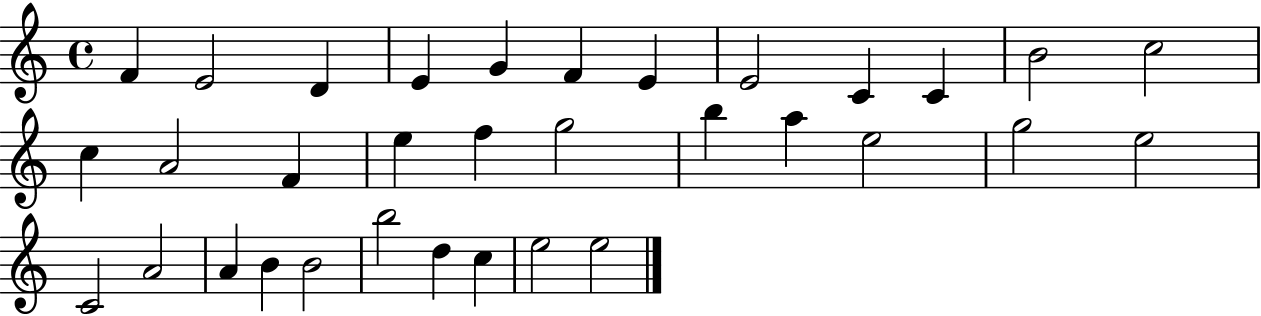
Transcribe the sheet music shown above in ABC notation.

X:1
T:
M:C
L:1/8
K:C
F2 E4 D2 | E2 G2 F2 E2 | E4 C2 C2 | B4 c4 |
c2 A4 F2 | e2 f2 g4 | b2 a2 e4 | g4 e4 |
C4 A4 | A2 B2 B4 | b4 d2 c2 | e4 e4 |]